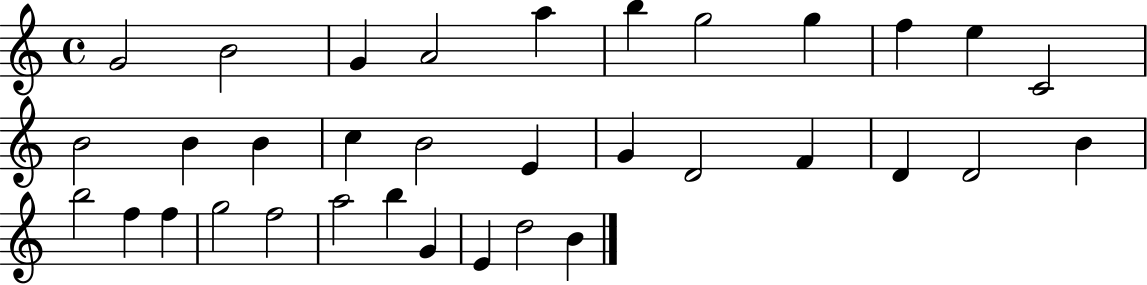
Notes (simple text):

G4/h B4/h G4/q A4/h A5/q B5/q G5/h G5/q F5/q E5/q C4/h B4/h B4/q B4/q C5/q B4/h E4/q G4/q D4/h F4/q D4/q D4/h B4/q B5/h F5/q F5/q G5/h F5/h A5/h B5/q G4/q E4/q D5/h B4/q